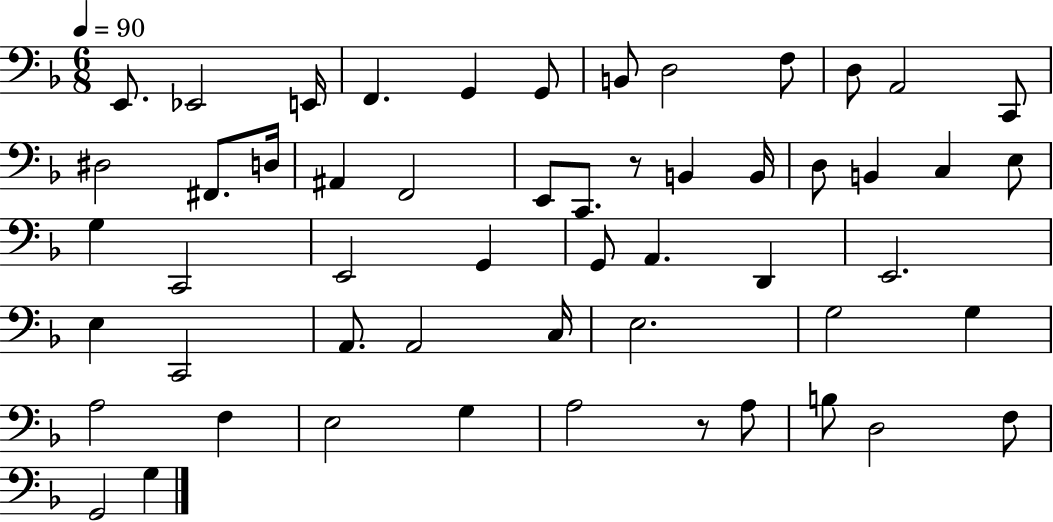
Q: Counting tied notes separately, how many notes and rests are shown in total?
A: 54